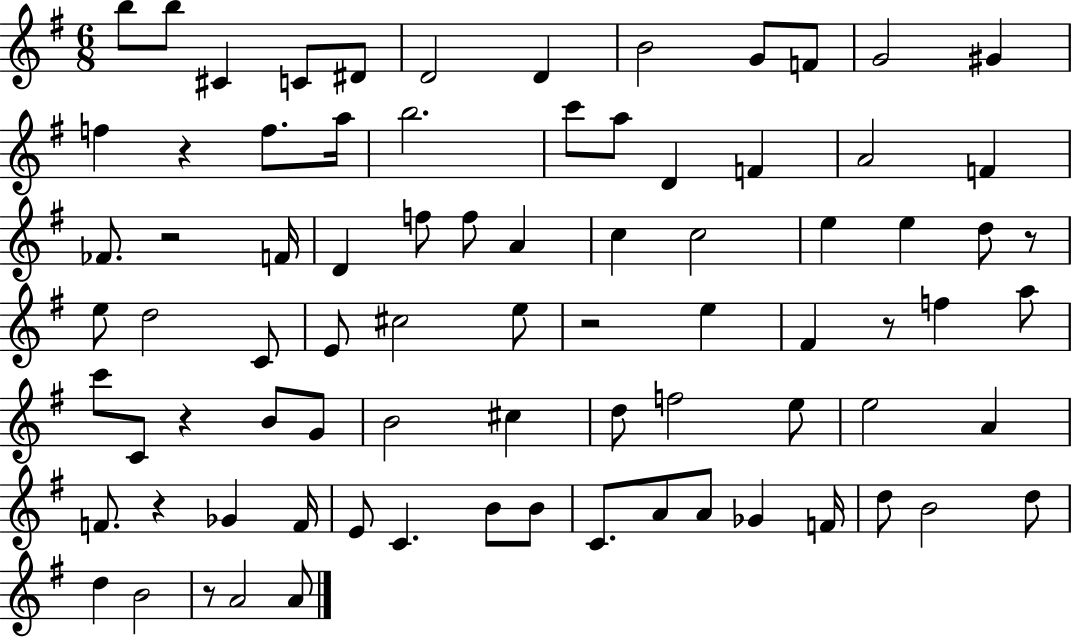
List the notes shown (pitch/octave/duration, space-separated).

B5/e B5/e C#4/q C4/e D#4/e D4/h D4/q B4/h G4/e F4/e G4/h G#4/q F5/q R/q F5/e. A5/s B5/h. C6/e A5/e D4/q F4/q A4/h F4/q Fb4/e. R/h F4/s D4/q F5/e F5/e A4/q C5/q C5/h E5/q E5/q D5/e R/e E5/e D5/h C4/e E4/e C#5/h E5/e R/h E5/q F#4/q R/e F5/q A5/e C6/e C4/e R/q B4/e G4/e B4/h C#5/q D5/e F5/h E5/e E5/h A4/q F4/e. R/q Gb4/q F4/s E4/e C4/q. B4/e B4/e C4/e. A4/e A4/e Gb4/q F4/s D5/e B4/h D5/e D5/q B4/h R/e A4/h A4/e